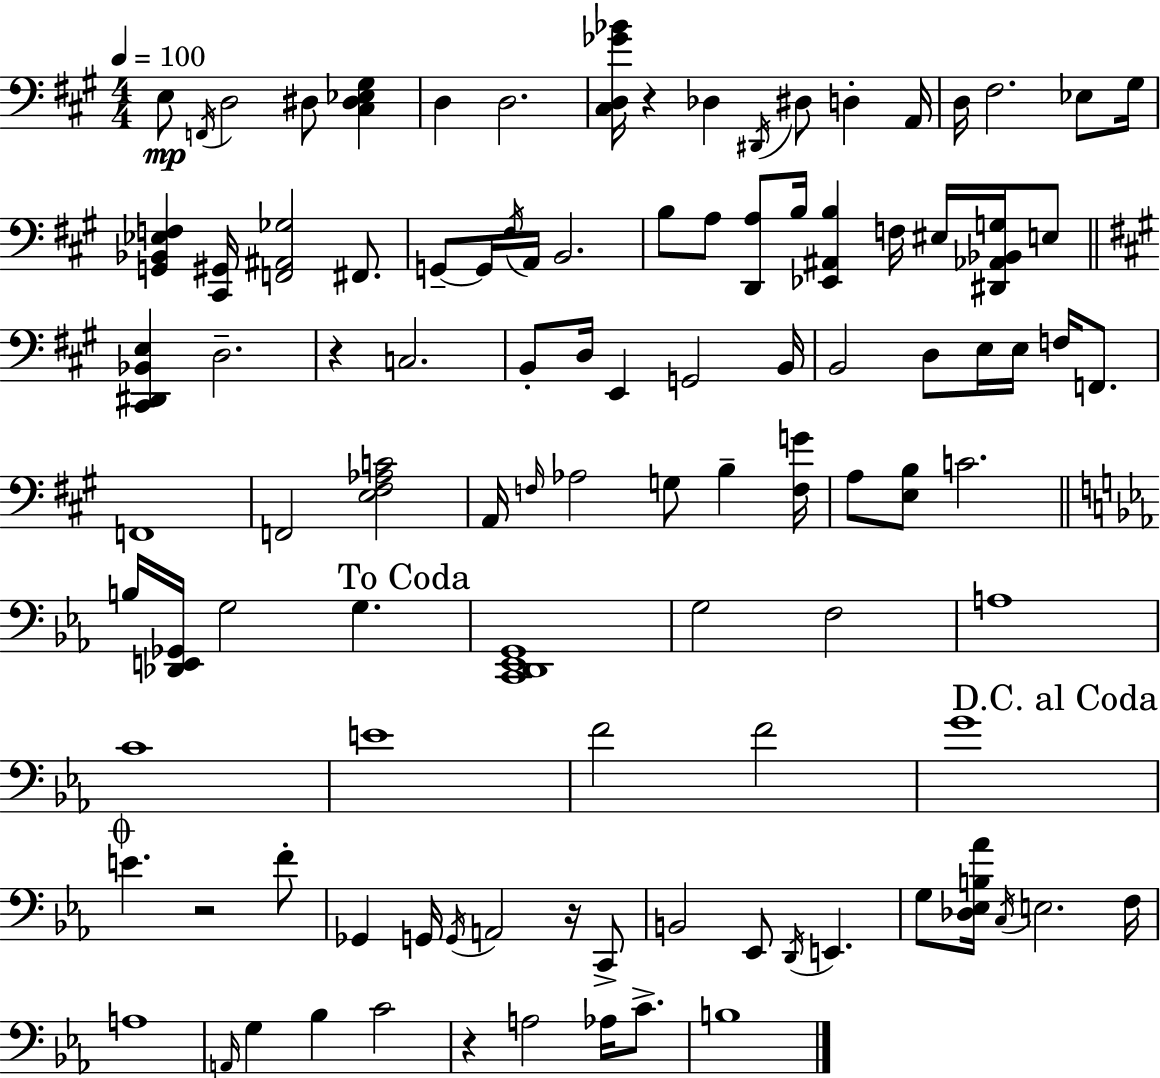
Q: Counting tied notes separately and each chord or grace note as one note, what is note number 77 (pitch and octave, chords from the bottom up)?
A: Gb2